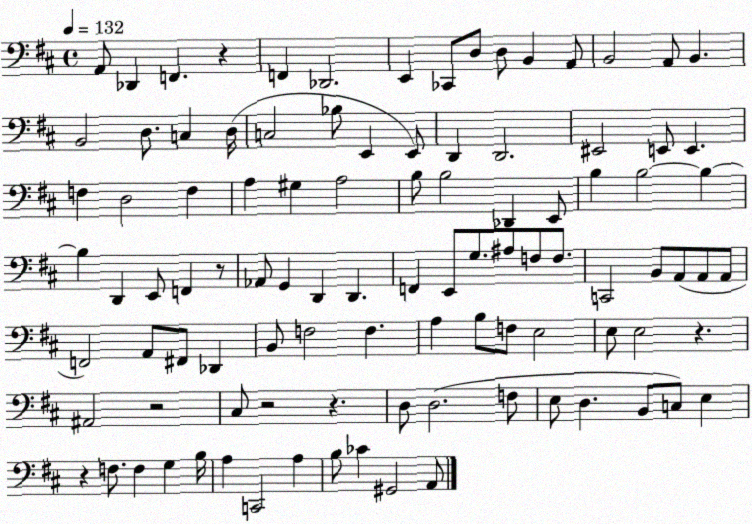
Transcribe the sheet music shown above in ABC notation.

X:1
T:
M:C
L:1/8
Q:1/4=132
K:D clef=bass
A,, _D,,2 =F,,3 z2 | =F,,2 _D,,6 | E,,2 _C,, D, D, B,,2 A,, | B,,4 A,, B,,3 |
B,,4 D,3/2 =C,2 (D,/2 | =C,4 _B, E,,2 E,,) | D,,2 D,,6 | ^E,,4 =E,, =E,,3 |
=F,2 D,4 =F,2 | A,2 ^G,2 A,4 | B, B,4 _D,,2 E,, | B,2 B,4- B,2- |
B,2 D,,2 E,, =F,,2 z | _A,, G,,2 D,,2 D,,3 | =F,,2 E,, G,3/2 ^A, =F, =F,3/2 | =C,,4 B,, (A,, A,, A,, |
=F,,4) A,, ^F,, _D,,2 | B,, =F,4 =F,3 | A,2 B, =F, E,4 | E, E,4 z3 |
^A,,4 z4 | C, z4 z3 | D, (D,6 =F, | E, D,3 B,, =C,) E,2 |
z2 =F,3/2 =F,2 G,2 B,/2 | A,2 =C,,4 A,2 | B, _C2 ^G,,4 A,, |]